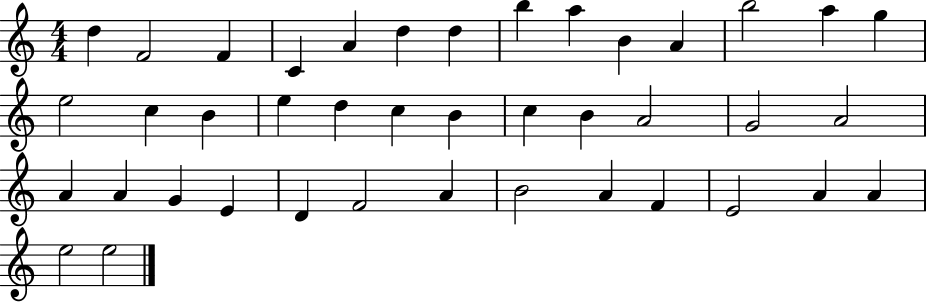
D5/q F4/h F4/q C4/q A4/q D5/q D5/q B5/q A5/q B4/q A4/q B5/h A5/q G5/q E5/h C5/q B4/q E5/q D5/q C5/q B4/q C5/q B4/q A4/h G4/h A4/h A4/q A4/q G4/q E4/q D4/q F4/h A4/q B4/h A4/q F4/q E4/h A4/q A4/q E5/h E5/h